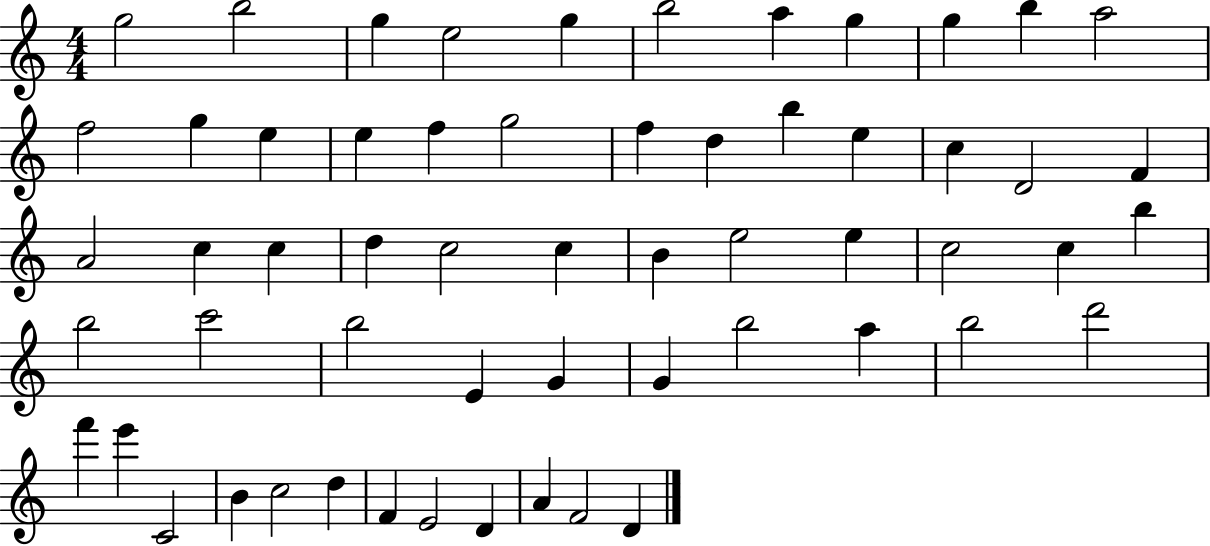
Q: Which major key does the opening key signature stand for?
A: C major